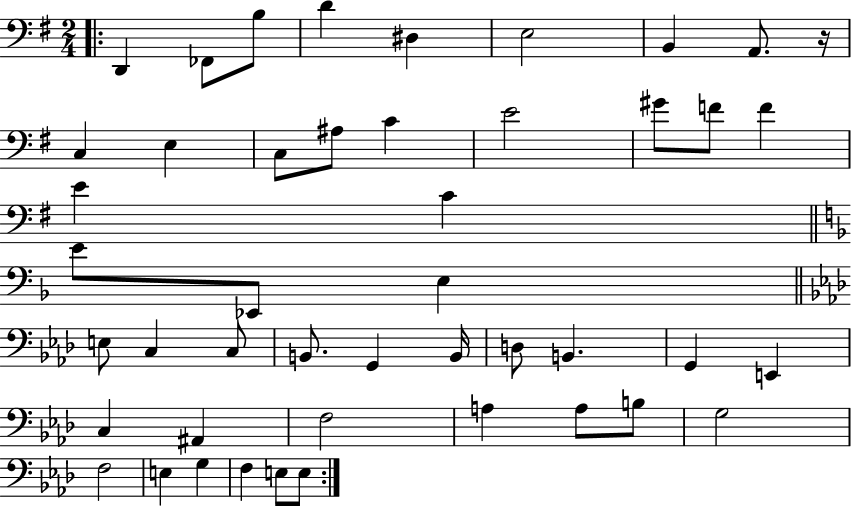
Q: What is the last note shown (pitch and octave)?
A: E3